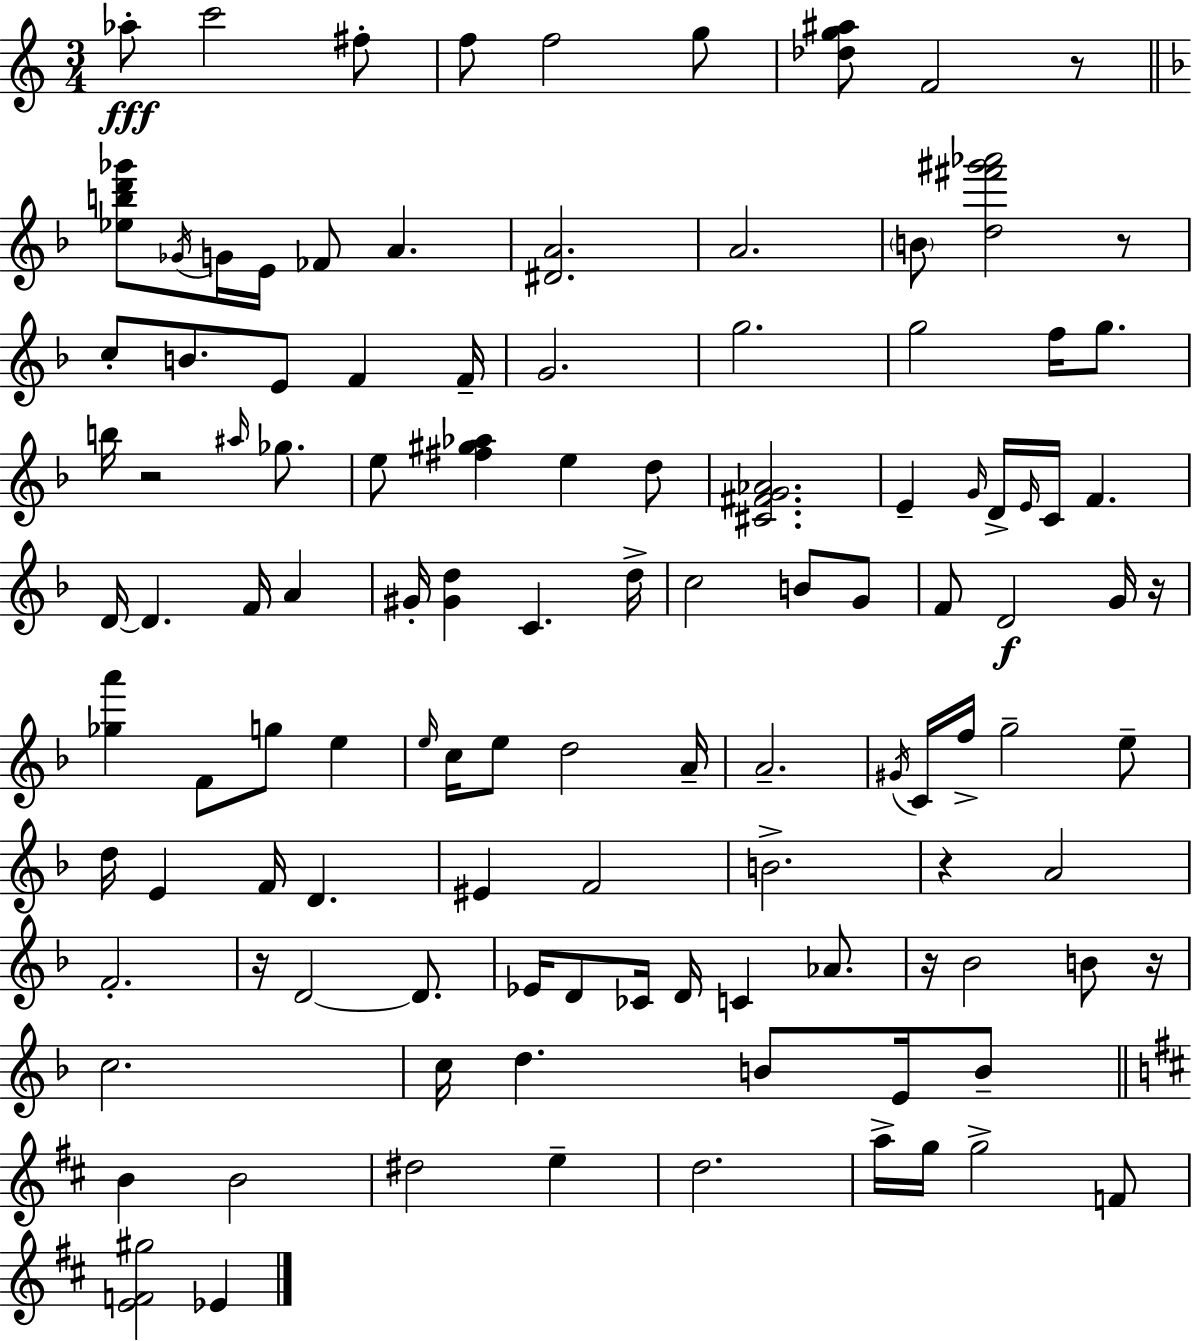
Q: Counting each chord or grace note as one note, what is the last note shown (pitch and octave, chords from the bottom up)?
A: Eb4